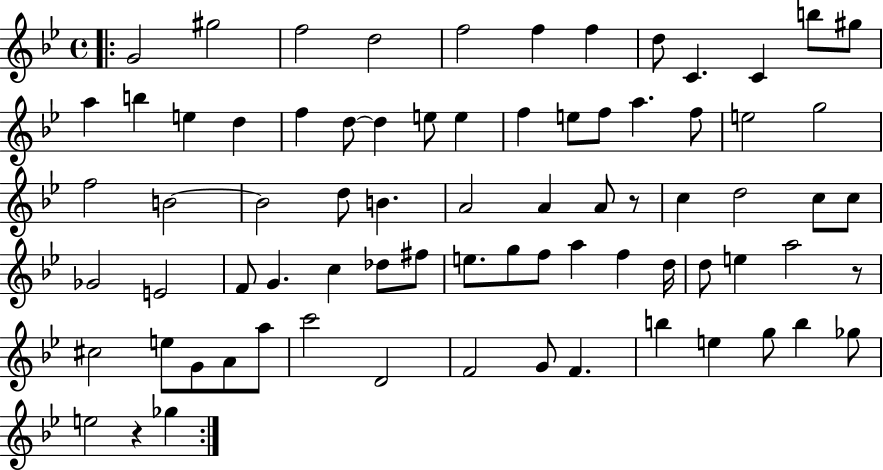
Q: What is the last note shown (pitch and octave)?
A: Gb5